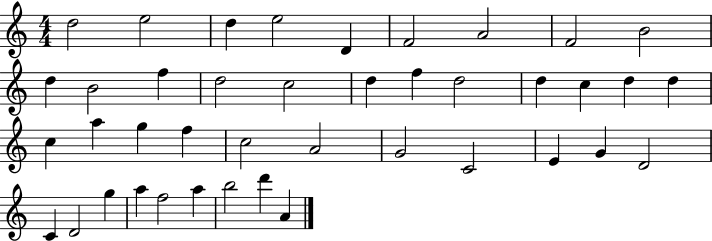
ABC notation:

X:1
T:
M:4/4
L:1/8
K:C
d4 e4 | d2 e4 D2 | F4 A4 | F4 B4 |
d2 B4 f2 | d4 c4 | d2 f2 d4 | d2 c2 d2 d2 |
c2 a2 g2 f2 | c4 A4 | G4 C4 | E2 G2 D4 |
C2 D4 g2 | a2 f4 a2 | b4 d'2 A2 |]